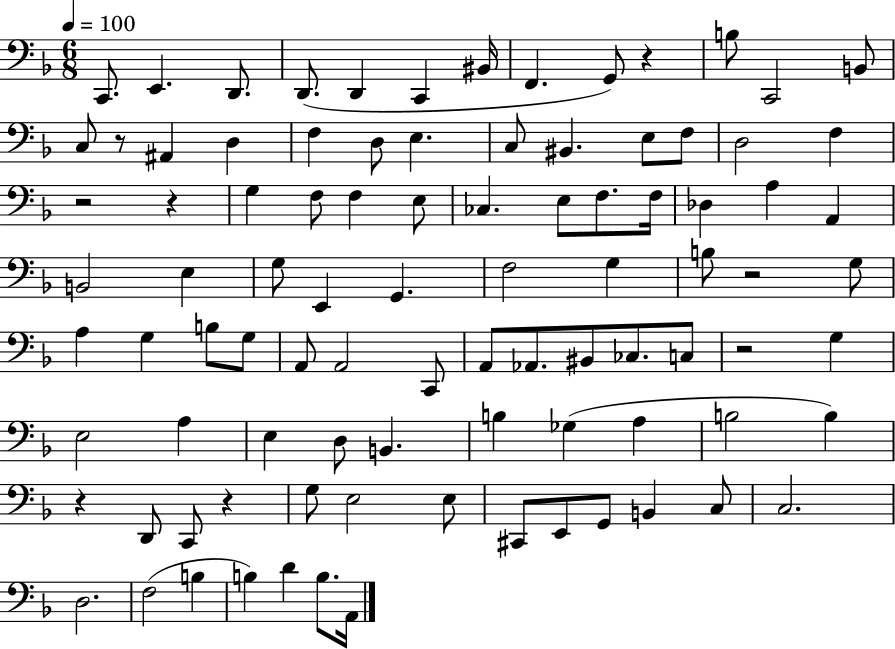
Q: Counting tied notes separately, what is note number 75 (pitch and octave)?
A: G2